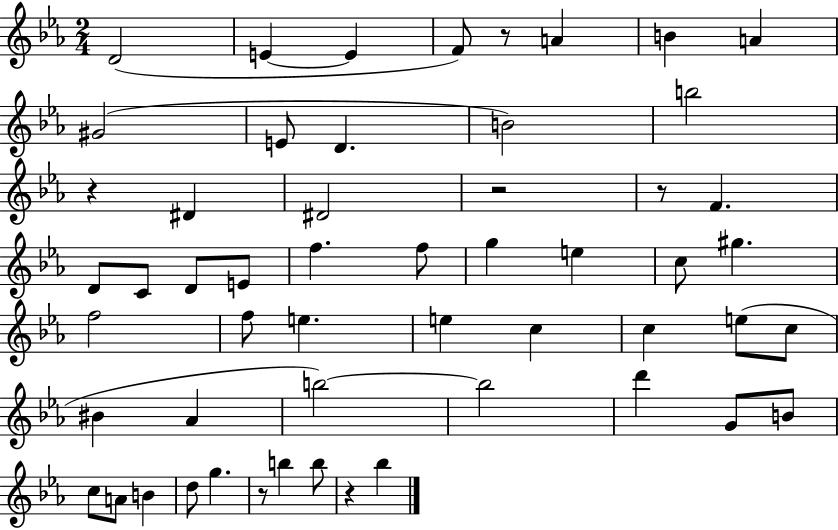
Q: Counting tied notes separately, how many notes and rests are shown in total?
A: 54